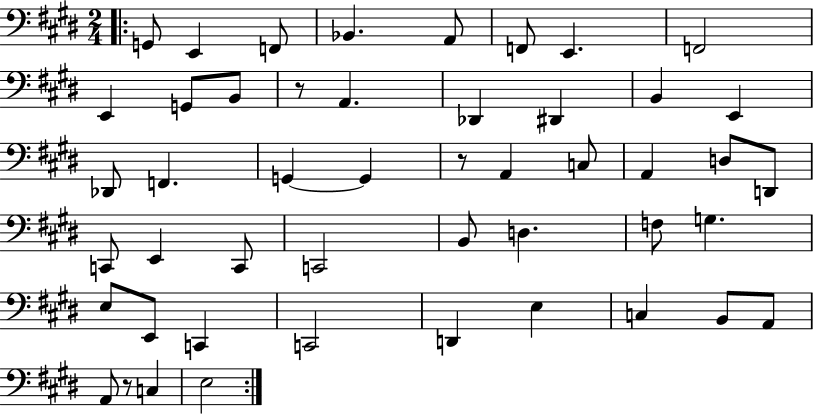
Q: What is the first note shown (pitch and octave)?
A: G2